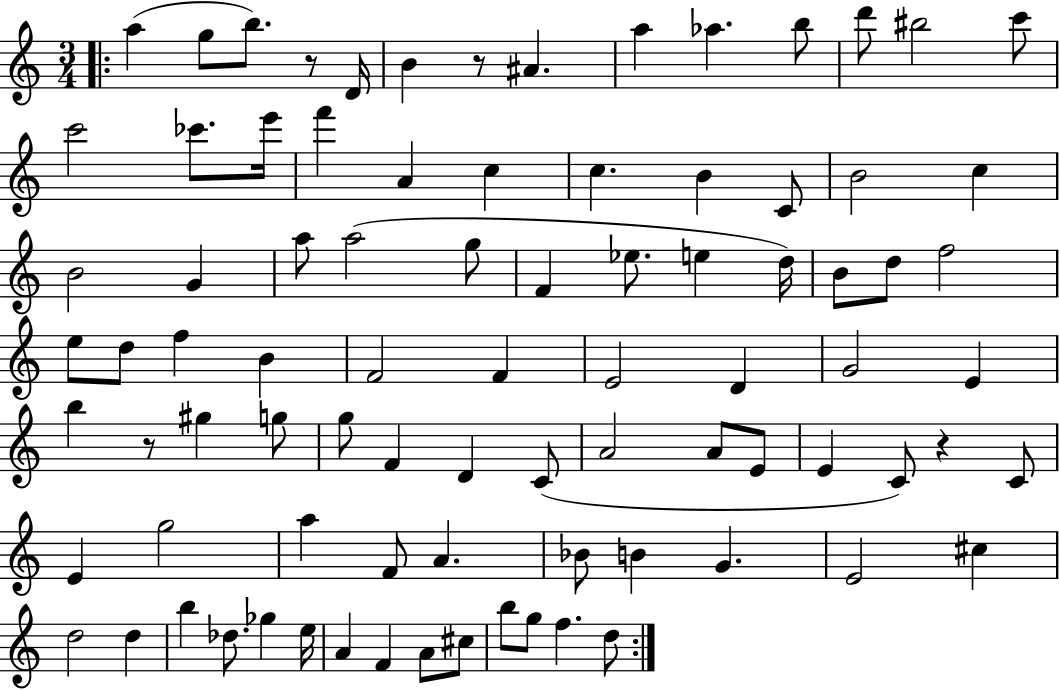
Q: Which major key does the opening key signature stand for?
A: C major